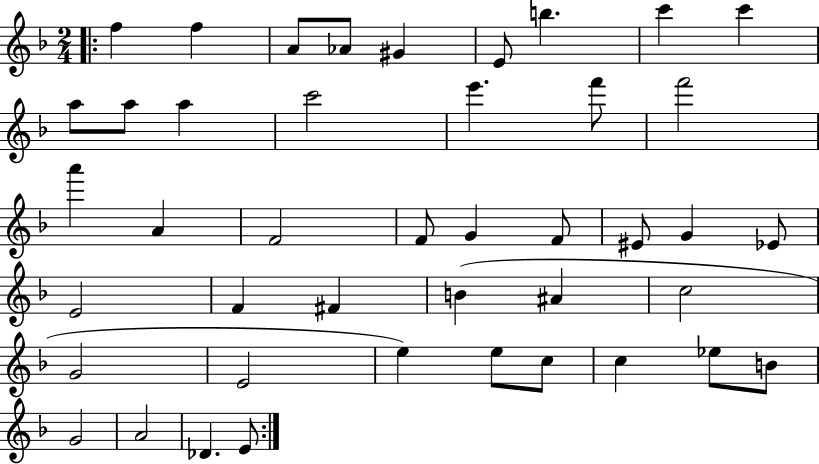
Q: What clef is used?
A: treble